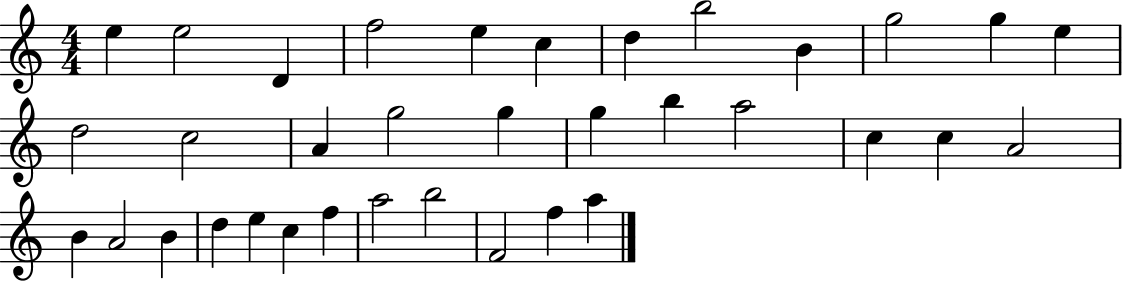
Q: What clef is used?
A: treble